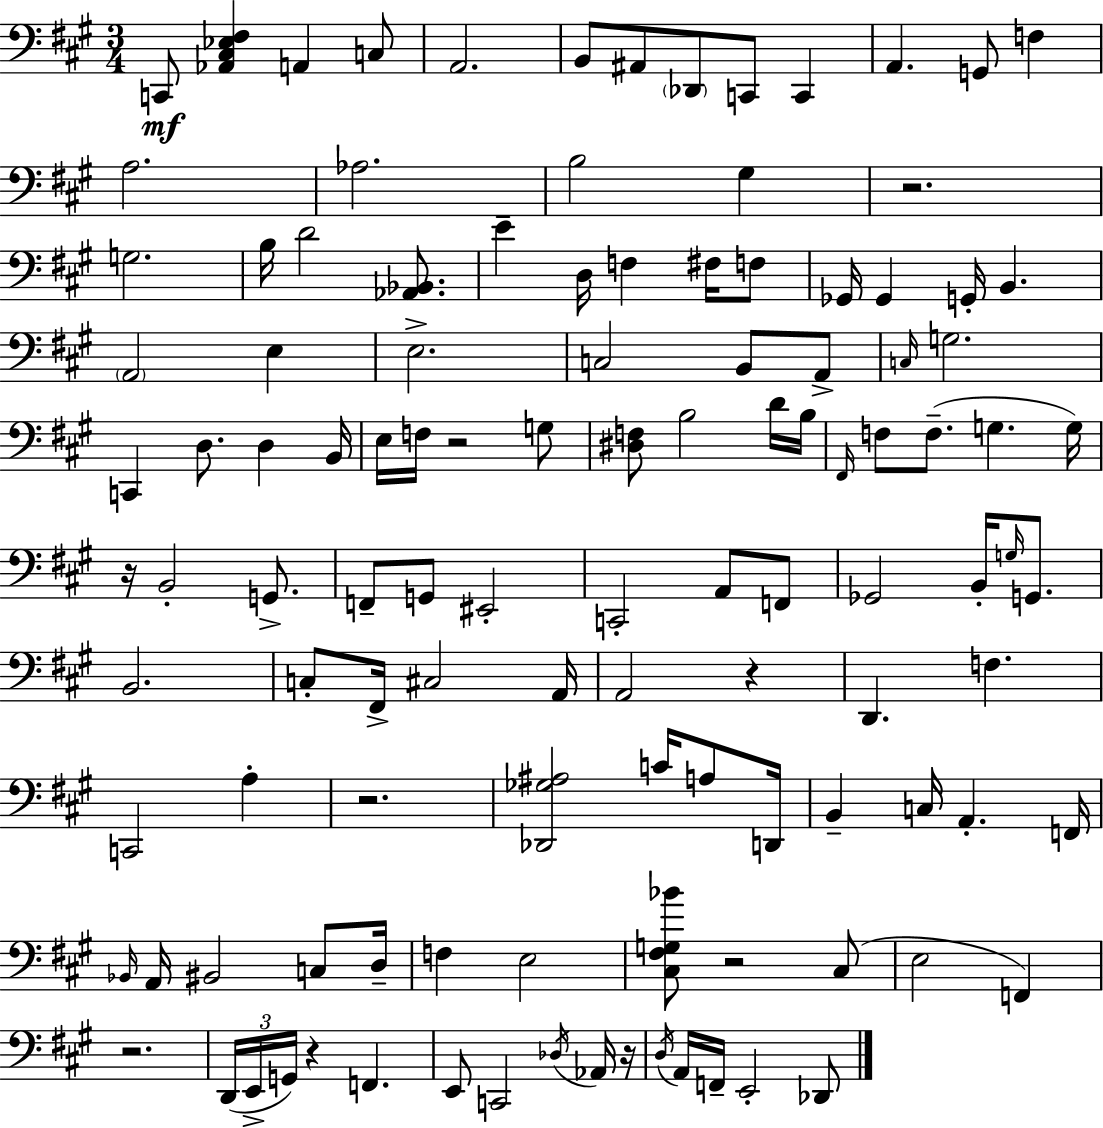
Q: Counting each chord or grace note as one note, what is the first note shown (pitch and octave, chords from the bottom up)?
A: C2